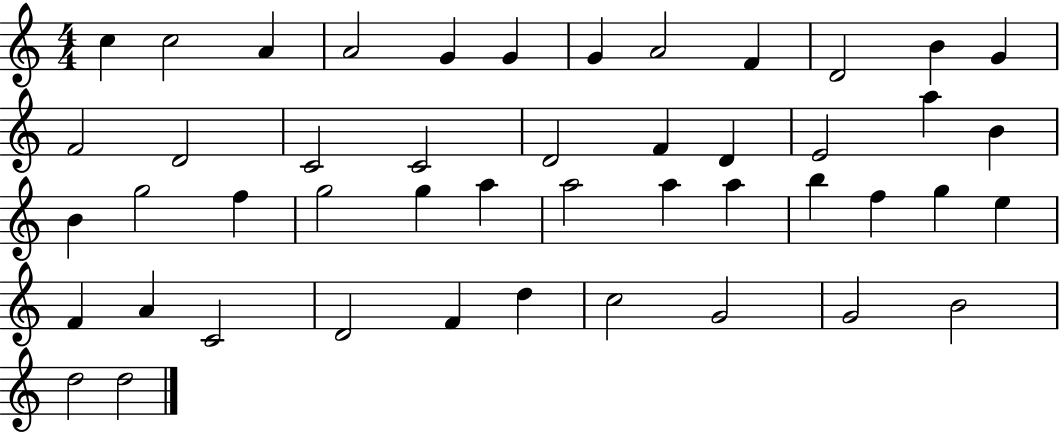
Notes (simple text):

C5/q C5/h A4/q A4/h G4/q G4/q G4/q A4/h F4/q D4/h B4/q G4/q F4/h D4/h C4/h C4/h D4/h F4/q D4/q E4/h A5/q B4/q B4/q G5/h F5/q G5/h G5/q A5/q A5/h A5/q A5/q B5/q F5/q G5/q E5/q F4/q A4/q C4/h D4/h F4/q D5/q C5/h G4/h G4/h B4/h D5/h D5/h